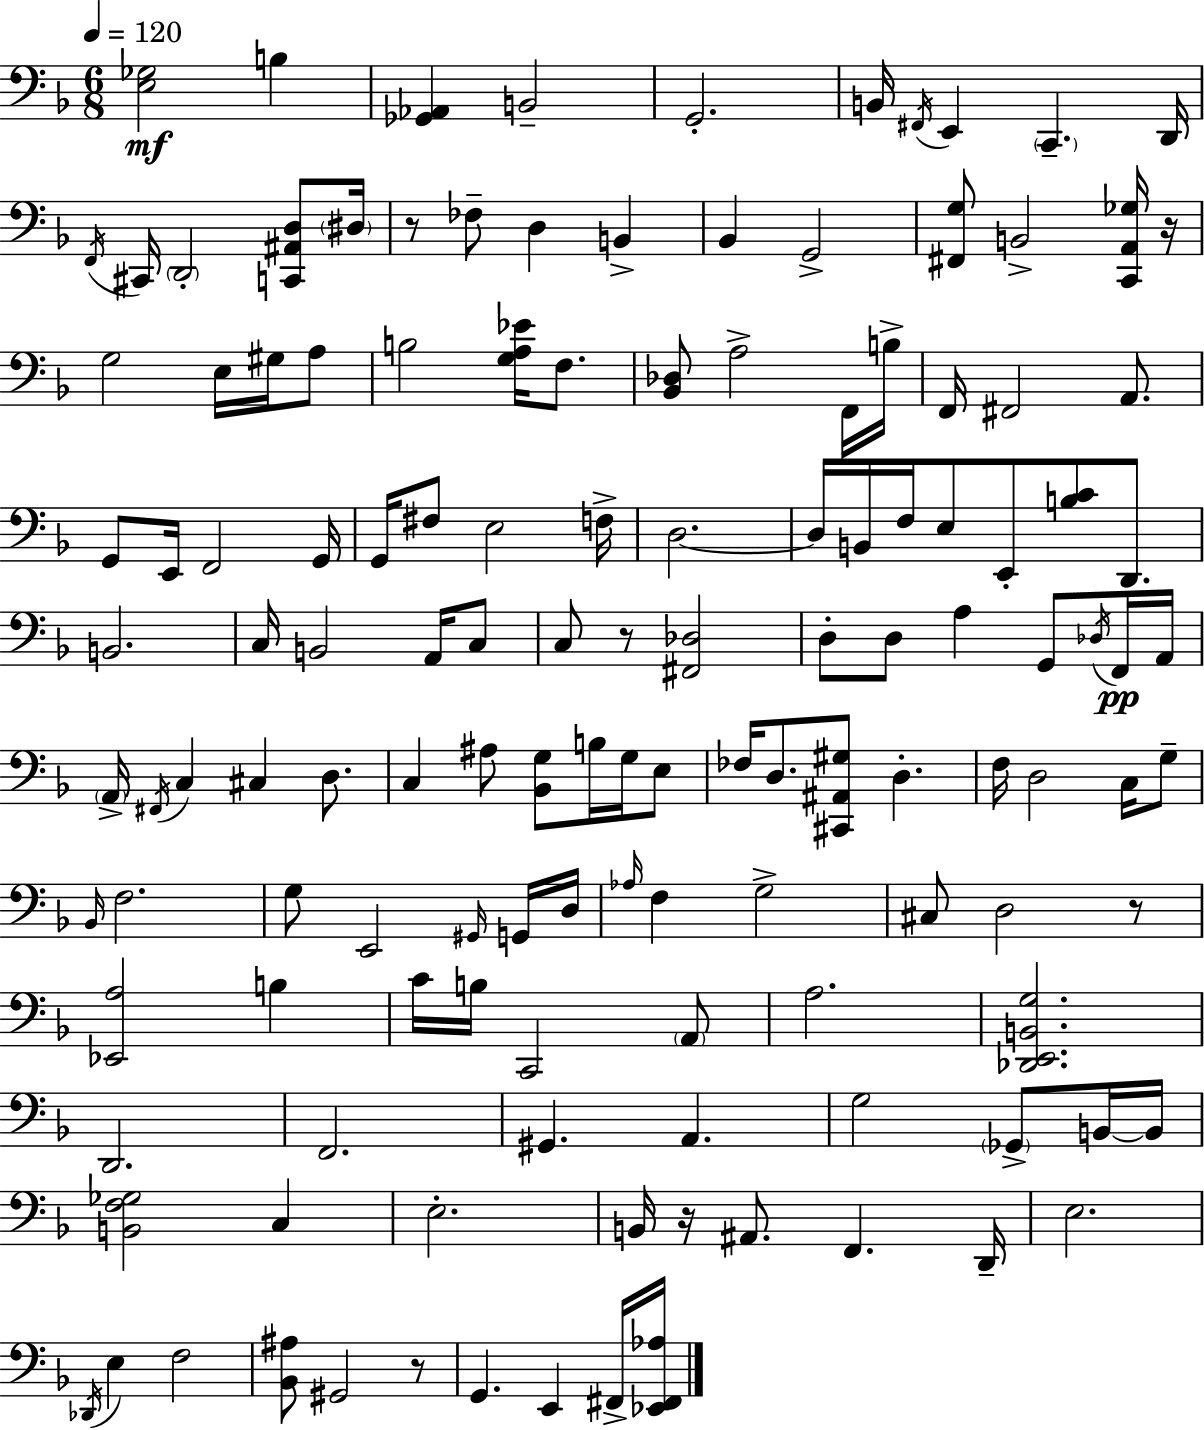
{
  \clef bass
  \numericTimeSignature
  \time 6/8
  \key f \major
  \tempo 4 = 120
  <e ges>2\mf b4 | <ges, aes,>4 b,2-- | g,2.-. | b,16 \acciaccatura { fis,16 } e,4 \parenthesize c,4.-- d,16 | \break \acciaccatura { f,16 } cis,16 \parenthesize d,2-. <c, ais, d>8 \parenthesize dis16 | r8 fes8-- d4 b,4-> | bes,4 g,2-> | <fis, g>8 b,2-> <c, a, ges>16 r16 | \break g2 e16 gis16 a8 | b2 <g a ees'>16 f8. | <bes, des>8 a2-> f,16 b16-> | f,16 fis,2 a,8. | \break g,8 e,16 f,2 g,16 | g,16 fis8 e2 f16-> | d2.~ | d16 b,16 f16 e8 e,8-. <b c'>8 d,8. | \break b,2. | c16 b,2 a,16 c8 | c8 r8 <fis, des>2 | d8-. d8 a4 g,8 \acciaccatura { des16 } f,16\pp a,16 | \break \parenthesize a,16-> \acciaccatura { fis,16 } c4 cis4 d8. | c4 ais8 <bes, g>8 b16 g16 e8 | fes16 d8. <cis, ais, gis>8 d4.-. | f16 d2 c16 g8-- | \break \grace { bes,16 } f2. | g8 e,2 \grace { gis,16 } g,16 d16 | \grace { aes16 } f4 g2-> | cis8 d2 r8 | \break <ees, a>2 b4 | c'16 b16 c,2 \parenthesize a,8 | a2. | <des, e, b, g>2. | \break d,2. | f,2. | gis,4. a,4. | g2 \parenthesize ges,8-> b,16~ b,16 | \break <b, f ges>2 c4 | e2.-. | b,16 r16 ais,8. f,4. d,16-- | e2. | \break \acciaccatura { des,16 } e4 f2 | <bes, ais>8 gis,2 r8 | g,4. e,4 fis,16-> <ees, fis, aes>16 | \bar "|."
}